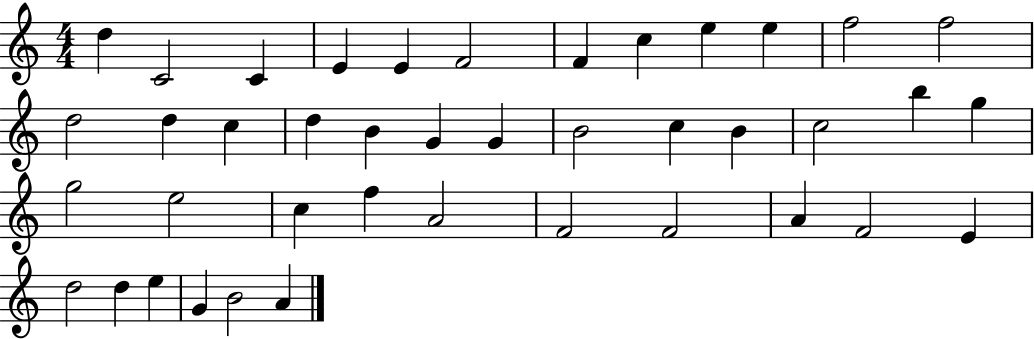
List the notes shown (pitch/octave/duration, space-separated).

D5/q C4/h C4/q E4/q E4/q F4/h F4/q C5/q E5/q E5/q F5/h F5/h D5/h D5/q C5/q D5/q B4/q G4/q G4/q B4/h C5/q B4/q C5/h B5/q G5/q G5/h E5/h C5/q F5/q A4/h F4/h F4/h A4/q F4/h E4/q D5/h D5/q E5/q G4/q B4/h A4/q